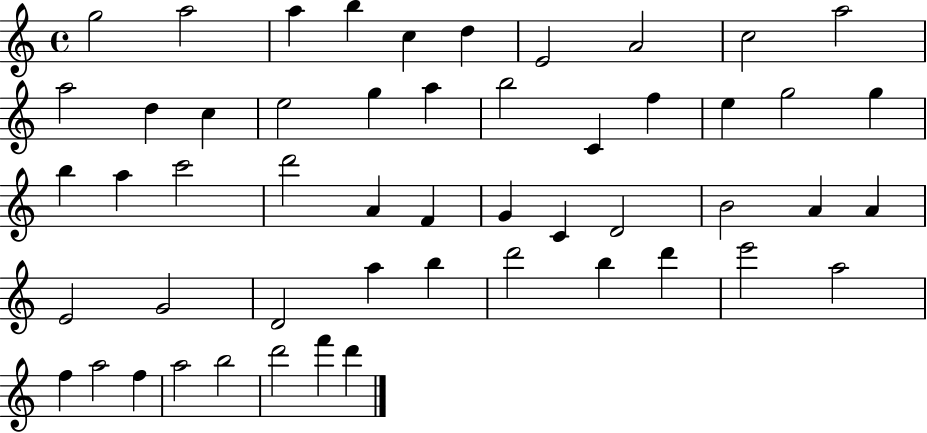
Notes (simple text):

G5/h A5/h A5/q B5/q C5/q D5/q E4/h A4/h C5/h A5/h A5/h D5/q C5/q E5/h G5/q A5/q B5/h C4/q F5/q E5/q G5/h G5/q B5/q A5/q C6/h D6/h A4/q F4/q G4/q C4/q D4/h B4/h A4/q A4/q E4/h G4/h D4/h A5/q B5/q D6/h B5/q D6/q E6/h A5/h F5/q A5/h F5/q A5/h B5/h D6/h F6/q D6/q